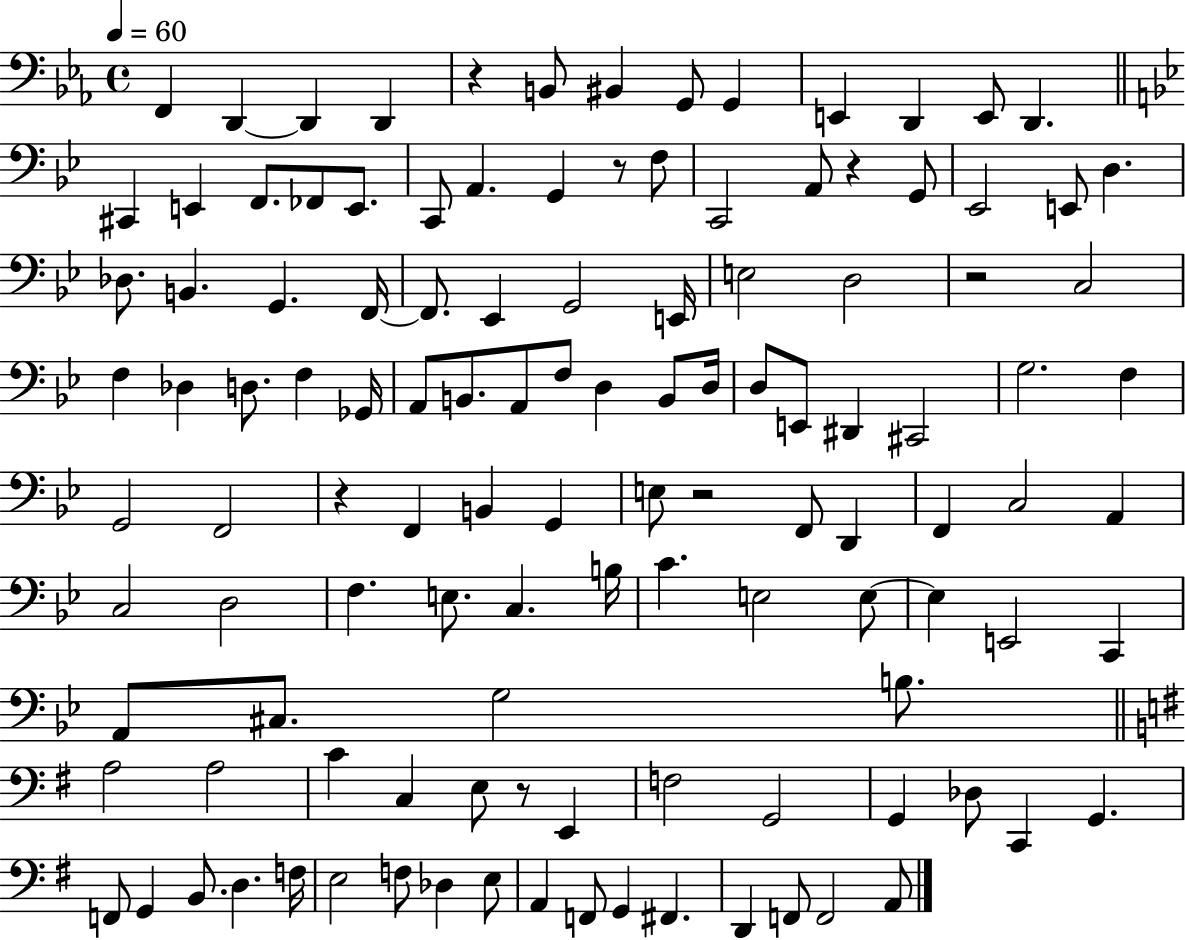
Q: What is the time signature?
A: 4/4